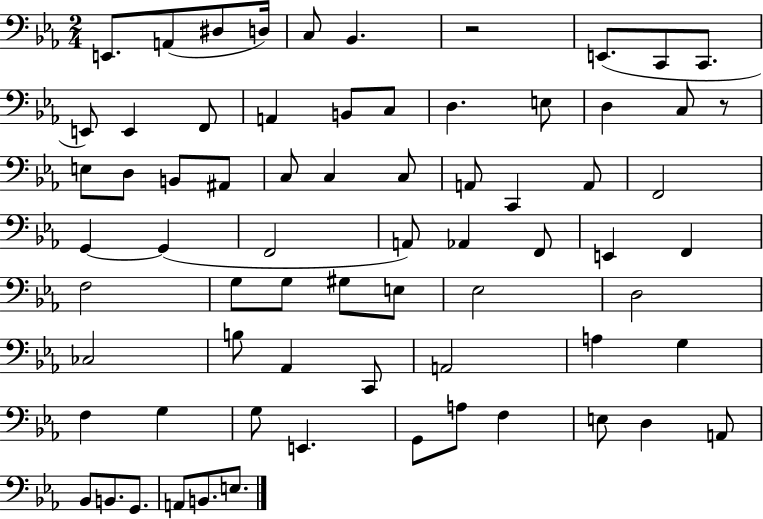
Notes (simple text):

E2/e. A2/e D#3/e D3/s C3/e Bb2/q. R/h E2/e. C2/e C2/e. E2/e E2/q F2/e A2/q B2/e C3/e D3/q. E3/e D3/q C3/e R/e E3/e D3/e B2/e A#2/e C3/e C3/q C3/e A2/e C2/q A2/e F2/h G2/q G2/q F2/h A2/e Ab2/q F2/e E2/q F2/q F3/h G3/e G3/e G#3/e E3/e Eb3/h D3/h Cb3/h B3/e Ab2/q C2/e A2/h A3/q G3/q F3/q G3/q G3/e E2/q. G2/e A3/e F3/q E3/e D3/q A2/e Bb2/e B2/e. G2/e. A2/e B2/e. E3/e.